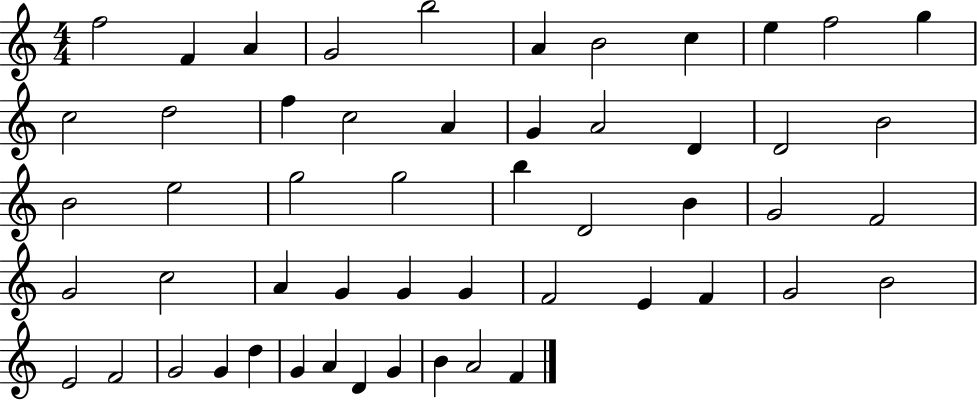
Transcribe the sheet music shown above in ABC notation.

X:1
T:
M:4/4
L:1/8
K:C
f4 F2 A2 | G4 b4 | A2 B4 c2 | e2 f4 g2 |
c4 d4 | f2 c4 A2 | G2 A4 D2 | D4 B4 |
B4 e4 | g4 g4 | b2 D4 B2 | G4 F4 |
G4 c4 | A2 G2 G2 G2 | F4 E2 F2 | G4 B4 |
E4 F4 | G4 G2 d2 | G2 A2 D2 G2 | B2 A4 F2 |]